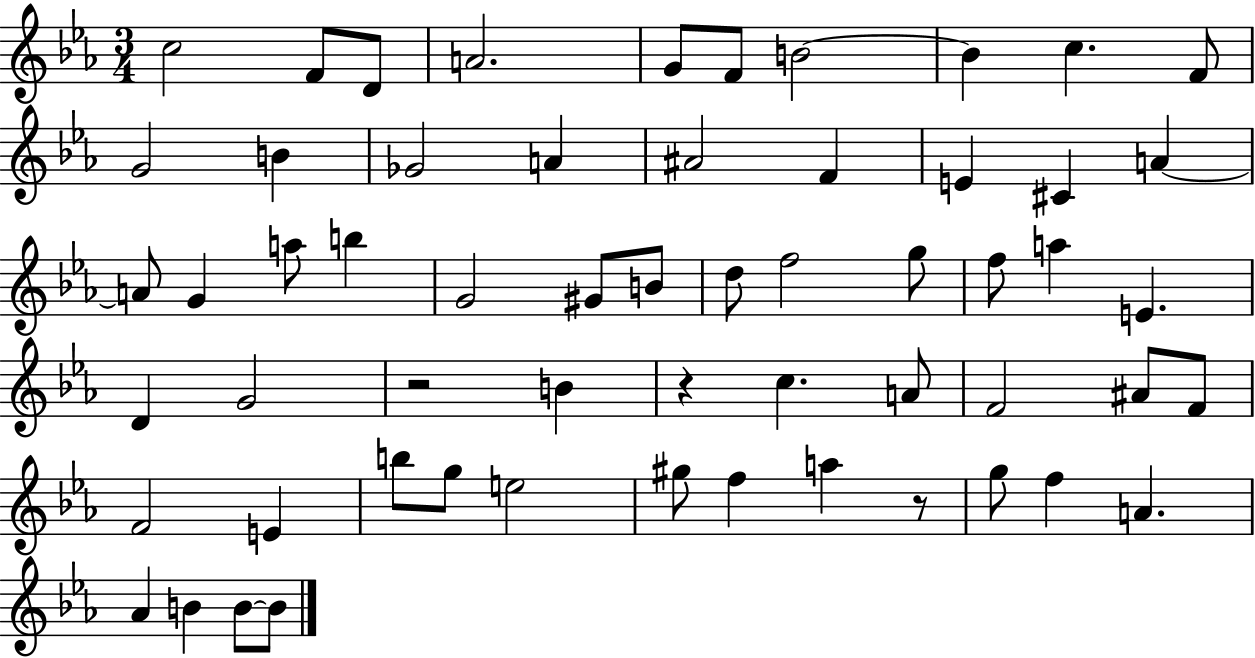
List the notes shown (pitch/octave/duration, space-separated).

C5/h F4/e D4/e A4/h. G4/e F4/e B4/h B4/q C5/q. F4/e G4/h B4/q Gb4/h A4/q A#4/h F4/q E4/q C#4/q A4/q A4/e G4/q A5/e B5/q G4/h G#4/e B4/e D5/e F5/h G5/e F5/e A5/q E4/q. D4/q G4/h R/h B4/q R/q C5/q. A4/e F4/h A#4/e F4/e F4/h E4/q B5/e G5/e E5/h G#5/e F5/q A5/q R/e G5/e F5/q A4/q. Ab4/q B4/q B4/e B4/e